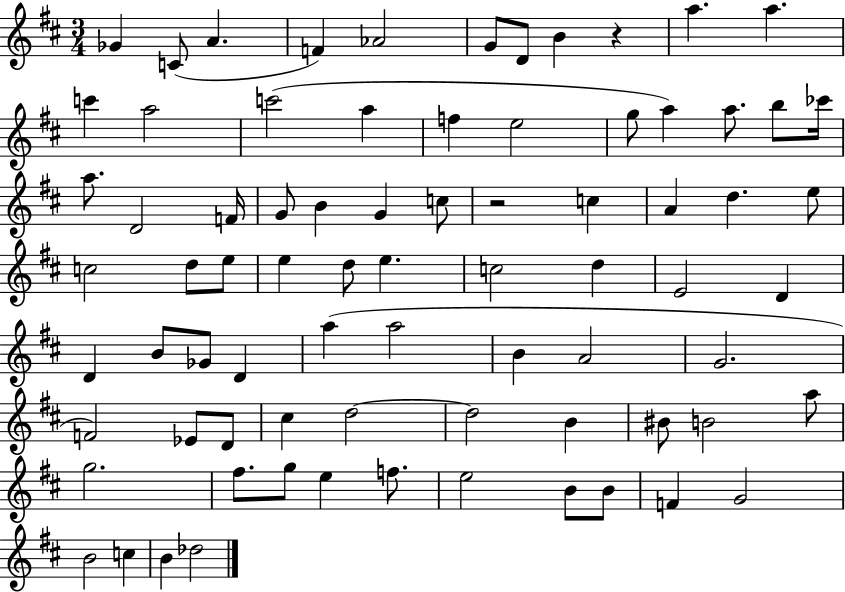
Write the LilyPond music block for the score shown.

{
  \clef treble
  \numericTimeSignature
  \time 3/4
  \key d \major
  ges'4 c'8( a'4. | f'4) aes'2 | g'8 d'8 b'4 r4 | a''4. a''4. | \break c'''4 a''2 | c'''2( a''4 | f''4 e''2 | g''8 a''4) a''8. b''8 ces'''16 | \break a''8. d'2 f'16 | g'8 b'4 g'4 c''8 | r2 c''4 | a'4 d''4. e''8 | \break c''2 d''8 e''8 | e''4 d''8 e''4. | c''2 d''4 | e'2 d'4 | \break d'4 b'8 ges'8 d'4 | a''4( a''2 | b'4 a'2 | g'2. | \break f'2) ees'8 d'8 | cis''4 d''2~ | d''2 b'4 | bis'8 b'2 a''8 | \break g''2. | fis''8. g''8 e''4 f''8. | e''2 b'8 b'8 | f'4 g'2 | \break b'2 c''4 | b'4 des''2 | \bar "|."
}